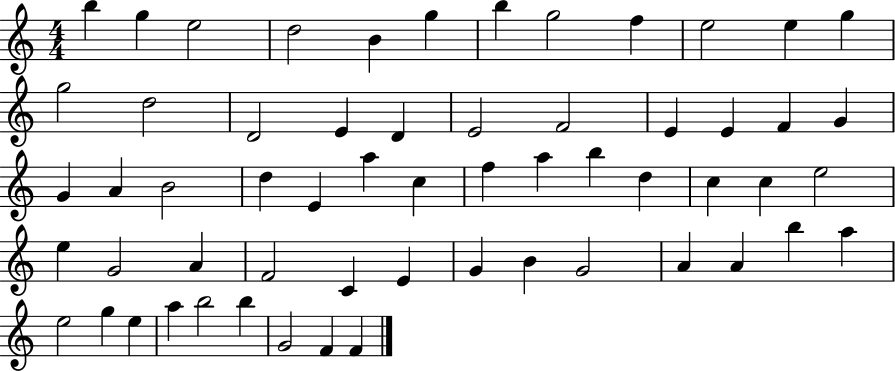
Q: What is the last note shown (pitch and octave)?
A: F4